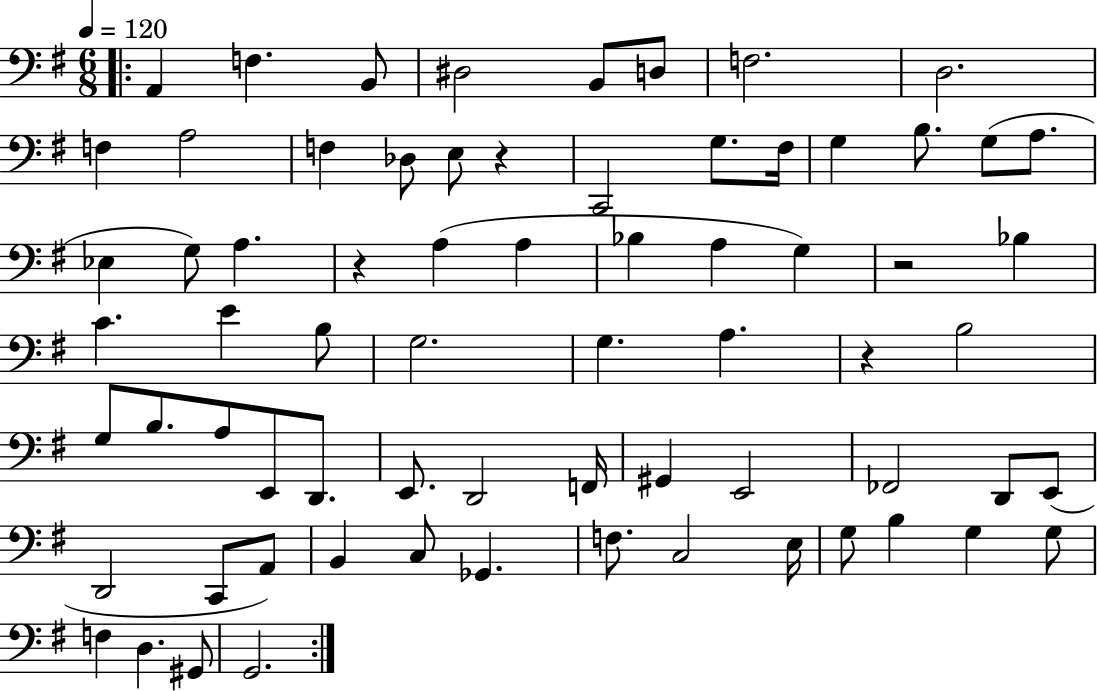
X:1
T:
M:6/8
L:1/8
Q:1/4=120
K:G clef=bass
|: A,,2 =F,3 B,, | ^D,4 B,, =D, | =F,6 | D,6 |
=F,2 A,4 | =F,2 _D, E, z2 | C,,4 G,3/2 F,/2 | G,2 B,3/2 (G, A,3/2 |
_E,2 G,) A,3 | z2 (A,2 A,2 | _B,2 A,2 G,2) | z4 _B,2 |
C3 E2 B, | G,6 | G,3 A,3 | z2 B,4 |
G, B,3/2 A, E,, D,,3/2 | E,,3/2 D,,4 =F,,/2 | ^G,,2 E,,4 | _F,,4 D,, (E,, |
D,,4 C,, A,,) | B,,2 C, _G,,3 | =F,3/2 C,4 E,/2 | G, B,2 G,2 G, |
=F,2 D,3 ^G,, | G,,6 :|